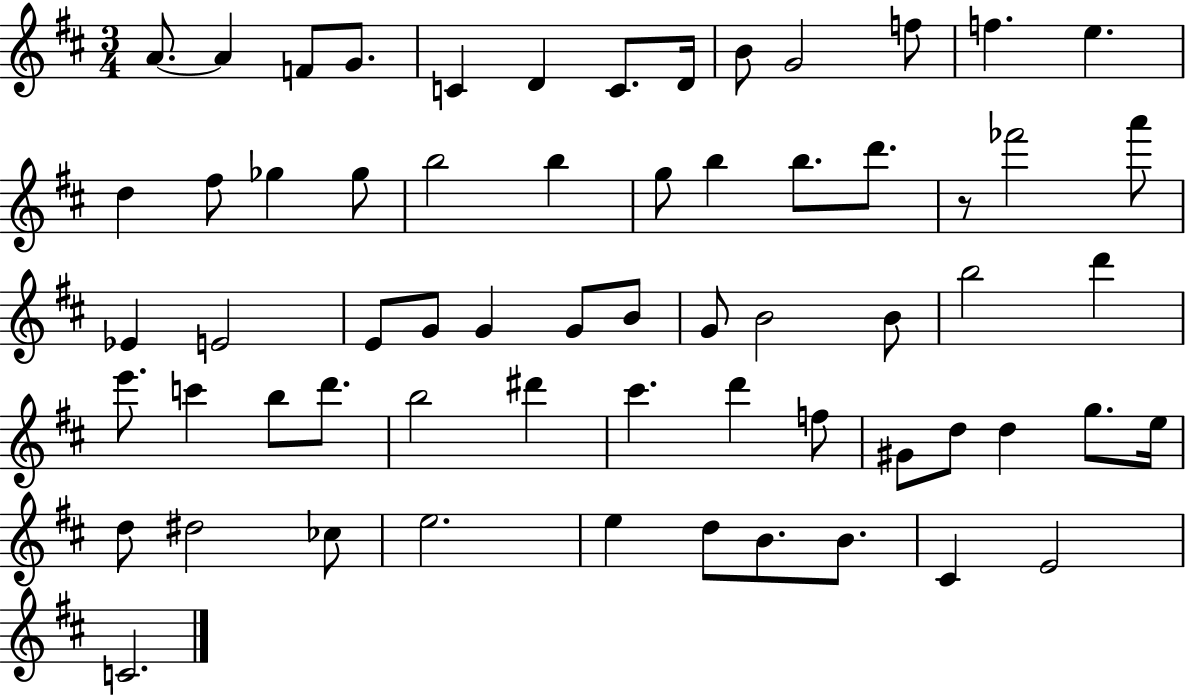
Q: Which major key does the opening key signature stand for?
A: D major